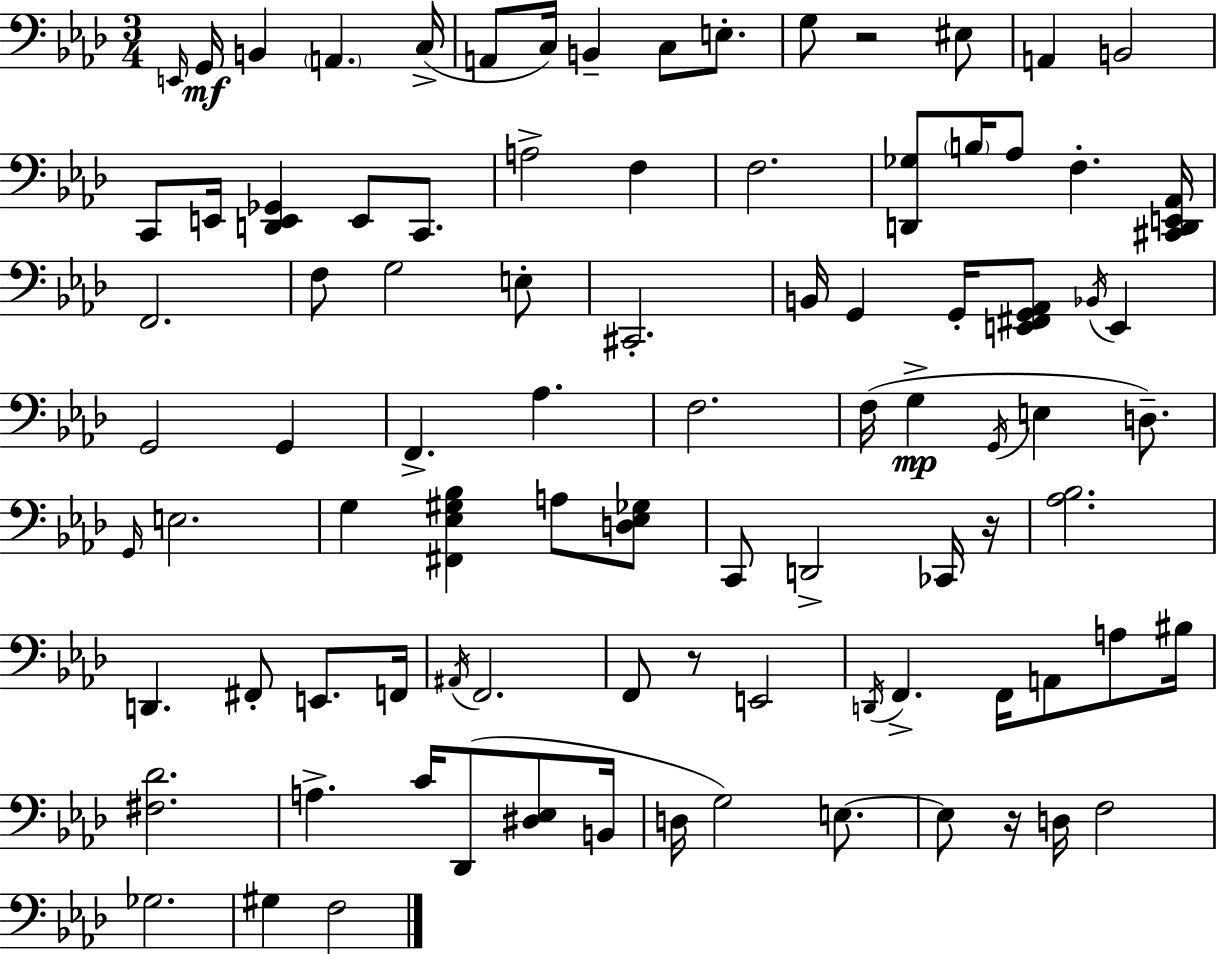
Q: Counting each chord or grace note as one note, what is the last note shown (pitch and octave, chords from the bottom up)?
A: F3